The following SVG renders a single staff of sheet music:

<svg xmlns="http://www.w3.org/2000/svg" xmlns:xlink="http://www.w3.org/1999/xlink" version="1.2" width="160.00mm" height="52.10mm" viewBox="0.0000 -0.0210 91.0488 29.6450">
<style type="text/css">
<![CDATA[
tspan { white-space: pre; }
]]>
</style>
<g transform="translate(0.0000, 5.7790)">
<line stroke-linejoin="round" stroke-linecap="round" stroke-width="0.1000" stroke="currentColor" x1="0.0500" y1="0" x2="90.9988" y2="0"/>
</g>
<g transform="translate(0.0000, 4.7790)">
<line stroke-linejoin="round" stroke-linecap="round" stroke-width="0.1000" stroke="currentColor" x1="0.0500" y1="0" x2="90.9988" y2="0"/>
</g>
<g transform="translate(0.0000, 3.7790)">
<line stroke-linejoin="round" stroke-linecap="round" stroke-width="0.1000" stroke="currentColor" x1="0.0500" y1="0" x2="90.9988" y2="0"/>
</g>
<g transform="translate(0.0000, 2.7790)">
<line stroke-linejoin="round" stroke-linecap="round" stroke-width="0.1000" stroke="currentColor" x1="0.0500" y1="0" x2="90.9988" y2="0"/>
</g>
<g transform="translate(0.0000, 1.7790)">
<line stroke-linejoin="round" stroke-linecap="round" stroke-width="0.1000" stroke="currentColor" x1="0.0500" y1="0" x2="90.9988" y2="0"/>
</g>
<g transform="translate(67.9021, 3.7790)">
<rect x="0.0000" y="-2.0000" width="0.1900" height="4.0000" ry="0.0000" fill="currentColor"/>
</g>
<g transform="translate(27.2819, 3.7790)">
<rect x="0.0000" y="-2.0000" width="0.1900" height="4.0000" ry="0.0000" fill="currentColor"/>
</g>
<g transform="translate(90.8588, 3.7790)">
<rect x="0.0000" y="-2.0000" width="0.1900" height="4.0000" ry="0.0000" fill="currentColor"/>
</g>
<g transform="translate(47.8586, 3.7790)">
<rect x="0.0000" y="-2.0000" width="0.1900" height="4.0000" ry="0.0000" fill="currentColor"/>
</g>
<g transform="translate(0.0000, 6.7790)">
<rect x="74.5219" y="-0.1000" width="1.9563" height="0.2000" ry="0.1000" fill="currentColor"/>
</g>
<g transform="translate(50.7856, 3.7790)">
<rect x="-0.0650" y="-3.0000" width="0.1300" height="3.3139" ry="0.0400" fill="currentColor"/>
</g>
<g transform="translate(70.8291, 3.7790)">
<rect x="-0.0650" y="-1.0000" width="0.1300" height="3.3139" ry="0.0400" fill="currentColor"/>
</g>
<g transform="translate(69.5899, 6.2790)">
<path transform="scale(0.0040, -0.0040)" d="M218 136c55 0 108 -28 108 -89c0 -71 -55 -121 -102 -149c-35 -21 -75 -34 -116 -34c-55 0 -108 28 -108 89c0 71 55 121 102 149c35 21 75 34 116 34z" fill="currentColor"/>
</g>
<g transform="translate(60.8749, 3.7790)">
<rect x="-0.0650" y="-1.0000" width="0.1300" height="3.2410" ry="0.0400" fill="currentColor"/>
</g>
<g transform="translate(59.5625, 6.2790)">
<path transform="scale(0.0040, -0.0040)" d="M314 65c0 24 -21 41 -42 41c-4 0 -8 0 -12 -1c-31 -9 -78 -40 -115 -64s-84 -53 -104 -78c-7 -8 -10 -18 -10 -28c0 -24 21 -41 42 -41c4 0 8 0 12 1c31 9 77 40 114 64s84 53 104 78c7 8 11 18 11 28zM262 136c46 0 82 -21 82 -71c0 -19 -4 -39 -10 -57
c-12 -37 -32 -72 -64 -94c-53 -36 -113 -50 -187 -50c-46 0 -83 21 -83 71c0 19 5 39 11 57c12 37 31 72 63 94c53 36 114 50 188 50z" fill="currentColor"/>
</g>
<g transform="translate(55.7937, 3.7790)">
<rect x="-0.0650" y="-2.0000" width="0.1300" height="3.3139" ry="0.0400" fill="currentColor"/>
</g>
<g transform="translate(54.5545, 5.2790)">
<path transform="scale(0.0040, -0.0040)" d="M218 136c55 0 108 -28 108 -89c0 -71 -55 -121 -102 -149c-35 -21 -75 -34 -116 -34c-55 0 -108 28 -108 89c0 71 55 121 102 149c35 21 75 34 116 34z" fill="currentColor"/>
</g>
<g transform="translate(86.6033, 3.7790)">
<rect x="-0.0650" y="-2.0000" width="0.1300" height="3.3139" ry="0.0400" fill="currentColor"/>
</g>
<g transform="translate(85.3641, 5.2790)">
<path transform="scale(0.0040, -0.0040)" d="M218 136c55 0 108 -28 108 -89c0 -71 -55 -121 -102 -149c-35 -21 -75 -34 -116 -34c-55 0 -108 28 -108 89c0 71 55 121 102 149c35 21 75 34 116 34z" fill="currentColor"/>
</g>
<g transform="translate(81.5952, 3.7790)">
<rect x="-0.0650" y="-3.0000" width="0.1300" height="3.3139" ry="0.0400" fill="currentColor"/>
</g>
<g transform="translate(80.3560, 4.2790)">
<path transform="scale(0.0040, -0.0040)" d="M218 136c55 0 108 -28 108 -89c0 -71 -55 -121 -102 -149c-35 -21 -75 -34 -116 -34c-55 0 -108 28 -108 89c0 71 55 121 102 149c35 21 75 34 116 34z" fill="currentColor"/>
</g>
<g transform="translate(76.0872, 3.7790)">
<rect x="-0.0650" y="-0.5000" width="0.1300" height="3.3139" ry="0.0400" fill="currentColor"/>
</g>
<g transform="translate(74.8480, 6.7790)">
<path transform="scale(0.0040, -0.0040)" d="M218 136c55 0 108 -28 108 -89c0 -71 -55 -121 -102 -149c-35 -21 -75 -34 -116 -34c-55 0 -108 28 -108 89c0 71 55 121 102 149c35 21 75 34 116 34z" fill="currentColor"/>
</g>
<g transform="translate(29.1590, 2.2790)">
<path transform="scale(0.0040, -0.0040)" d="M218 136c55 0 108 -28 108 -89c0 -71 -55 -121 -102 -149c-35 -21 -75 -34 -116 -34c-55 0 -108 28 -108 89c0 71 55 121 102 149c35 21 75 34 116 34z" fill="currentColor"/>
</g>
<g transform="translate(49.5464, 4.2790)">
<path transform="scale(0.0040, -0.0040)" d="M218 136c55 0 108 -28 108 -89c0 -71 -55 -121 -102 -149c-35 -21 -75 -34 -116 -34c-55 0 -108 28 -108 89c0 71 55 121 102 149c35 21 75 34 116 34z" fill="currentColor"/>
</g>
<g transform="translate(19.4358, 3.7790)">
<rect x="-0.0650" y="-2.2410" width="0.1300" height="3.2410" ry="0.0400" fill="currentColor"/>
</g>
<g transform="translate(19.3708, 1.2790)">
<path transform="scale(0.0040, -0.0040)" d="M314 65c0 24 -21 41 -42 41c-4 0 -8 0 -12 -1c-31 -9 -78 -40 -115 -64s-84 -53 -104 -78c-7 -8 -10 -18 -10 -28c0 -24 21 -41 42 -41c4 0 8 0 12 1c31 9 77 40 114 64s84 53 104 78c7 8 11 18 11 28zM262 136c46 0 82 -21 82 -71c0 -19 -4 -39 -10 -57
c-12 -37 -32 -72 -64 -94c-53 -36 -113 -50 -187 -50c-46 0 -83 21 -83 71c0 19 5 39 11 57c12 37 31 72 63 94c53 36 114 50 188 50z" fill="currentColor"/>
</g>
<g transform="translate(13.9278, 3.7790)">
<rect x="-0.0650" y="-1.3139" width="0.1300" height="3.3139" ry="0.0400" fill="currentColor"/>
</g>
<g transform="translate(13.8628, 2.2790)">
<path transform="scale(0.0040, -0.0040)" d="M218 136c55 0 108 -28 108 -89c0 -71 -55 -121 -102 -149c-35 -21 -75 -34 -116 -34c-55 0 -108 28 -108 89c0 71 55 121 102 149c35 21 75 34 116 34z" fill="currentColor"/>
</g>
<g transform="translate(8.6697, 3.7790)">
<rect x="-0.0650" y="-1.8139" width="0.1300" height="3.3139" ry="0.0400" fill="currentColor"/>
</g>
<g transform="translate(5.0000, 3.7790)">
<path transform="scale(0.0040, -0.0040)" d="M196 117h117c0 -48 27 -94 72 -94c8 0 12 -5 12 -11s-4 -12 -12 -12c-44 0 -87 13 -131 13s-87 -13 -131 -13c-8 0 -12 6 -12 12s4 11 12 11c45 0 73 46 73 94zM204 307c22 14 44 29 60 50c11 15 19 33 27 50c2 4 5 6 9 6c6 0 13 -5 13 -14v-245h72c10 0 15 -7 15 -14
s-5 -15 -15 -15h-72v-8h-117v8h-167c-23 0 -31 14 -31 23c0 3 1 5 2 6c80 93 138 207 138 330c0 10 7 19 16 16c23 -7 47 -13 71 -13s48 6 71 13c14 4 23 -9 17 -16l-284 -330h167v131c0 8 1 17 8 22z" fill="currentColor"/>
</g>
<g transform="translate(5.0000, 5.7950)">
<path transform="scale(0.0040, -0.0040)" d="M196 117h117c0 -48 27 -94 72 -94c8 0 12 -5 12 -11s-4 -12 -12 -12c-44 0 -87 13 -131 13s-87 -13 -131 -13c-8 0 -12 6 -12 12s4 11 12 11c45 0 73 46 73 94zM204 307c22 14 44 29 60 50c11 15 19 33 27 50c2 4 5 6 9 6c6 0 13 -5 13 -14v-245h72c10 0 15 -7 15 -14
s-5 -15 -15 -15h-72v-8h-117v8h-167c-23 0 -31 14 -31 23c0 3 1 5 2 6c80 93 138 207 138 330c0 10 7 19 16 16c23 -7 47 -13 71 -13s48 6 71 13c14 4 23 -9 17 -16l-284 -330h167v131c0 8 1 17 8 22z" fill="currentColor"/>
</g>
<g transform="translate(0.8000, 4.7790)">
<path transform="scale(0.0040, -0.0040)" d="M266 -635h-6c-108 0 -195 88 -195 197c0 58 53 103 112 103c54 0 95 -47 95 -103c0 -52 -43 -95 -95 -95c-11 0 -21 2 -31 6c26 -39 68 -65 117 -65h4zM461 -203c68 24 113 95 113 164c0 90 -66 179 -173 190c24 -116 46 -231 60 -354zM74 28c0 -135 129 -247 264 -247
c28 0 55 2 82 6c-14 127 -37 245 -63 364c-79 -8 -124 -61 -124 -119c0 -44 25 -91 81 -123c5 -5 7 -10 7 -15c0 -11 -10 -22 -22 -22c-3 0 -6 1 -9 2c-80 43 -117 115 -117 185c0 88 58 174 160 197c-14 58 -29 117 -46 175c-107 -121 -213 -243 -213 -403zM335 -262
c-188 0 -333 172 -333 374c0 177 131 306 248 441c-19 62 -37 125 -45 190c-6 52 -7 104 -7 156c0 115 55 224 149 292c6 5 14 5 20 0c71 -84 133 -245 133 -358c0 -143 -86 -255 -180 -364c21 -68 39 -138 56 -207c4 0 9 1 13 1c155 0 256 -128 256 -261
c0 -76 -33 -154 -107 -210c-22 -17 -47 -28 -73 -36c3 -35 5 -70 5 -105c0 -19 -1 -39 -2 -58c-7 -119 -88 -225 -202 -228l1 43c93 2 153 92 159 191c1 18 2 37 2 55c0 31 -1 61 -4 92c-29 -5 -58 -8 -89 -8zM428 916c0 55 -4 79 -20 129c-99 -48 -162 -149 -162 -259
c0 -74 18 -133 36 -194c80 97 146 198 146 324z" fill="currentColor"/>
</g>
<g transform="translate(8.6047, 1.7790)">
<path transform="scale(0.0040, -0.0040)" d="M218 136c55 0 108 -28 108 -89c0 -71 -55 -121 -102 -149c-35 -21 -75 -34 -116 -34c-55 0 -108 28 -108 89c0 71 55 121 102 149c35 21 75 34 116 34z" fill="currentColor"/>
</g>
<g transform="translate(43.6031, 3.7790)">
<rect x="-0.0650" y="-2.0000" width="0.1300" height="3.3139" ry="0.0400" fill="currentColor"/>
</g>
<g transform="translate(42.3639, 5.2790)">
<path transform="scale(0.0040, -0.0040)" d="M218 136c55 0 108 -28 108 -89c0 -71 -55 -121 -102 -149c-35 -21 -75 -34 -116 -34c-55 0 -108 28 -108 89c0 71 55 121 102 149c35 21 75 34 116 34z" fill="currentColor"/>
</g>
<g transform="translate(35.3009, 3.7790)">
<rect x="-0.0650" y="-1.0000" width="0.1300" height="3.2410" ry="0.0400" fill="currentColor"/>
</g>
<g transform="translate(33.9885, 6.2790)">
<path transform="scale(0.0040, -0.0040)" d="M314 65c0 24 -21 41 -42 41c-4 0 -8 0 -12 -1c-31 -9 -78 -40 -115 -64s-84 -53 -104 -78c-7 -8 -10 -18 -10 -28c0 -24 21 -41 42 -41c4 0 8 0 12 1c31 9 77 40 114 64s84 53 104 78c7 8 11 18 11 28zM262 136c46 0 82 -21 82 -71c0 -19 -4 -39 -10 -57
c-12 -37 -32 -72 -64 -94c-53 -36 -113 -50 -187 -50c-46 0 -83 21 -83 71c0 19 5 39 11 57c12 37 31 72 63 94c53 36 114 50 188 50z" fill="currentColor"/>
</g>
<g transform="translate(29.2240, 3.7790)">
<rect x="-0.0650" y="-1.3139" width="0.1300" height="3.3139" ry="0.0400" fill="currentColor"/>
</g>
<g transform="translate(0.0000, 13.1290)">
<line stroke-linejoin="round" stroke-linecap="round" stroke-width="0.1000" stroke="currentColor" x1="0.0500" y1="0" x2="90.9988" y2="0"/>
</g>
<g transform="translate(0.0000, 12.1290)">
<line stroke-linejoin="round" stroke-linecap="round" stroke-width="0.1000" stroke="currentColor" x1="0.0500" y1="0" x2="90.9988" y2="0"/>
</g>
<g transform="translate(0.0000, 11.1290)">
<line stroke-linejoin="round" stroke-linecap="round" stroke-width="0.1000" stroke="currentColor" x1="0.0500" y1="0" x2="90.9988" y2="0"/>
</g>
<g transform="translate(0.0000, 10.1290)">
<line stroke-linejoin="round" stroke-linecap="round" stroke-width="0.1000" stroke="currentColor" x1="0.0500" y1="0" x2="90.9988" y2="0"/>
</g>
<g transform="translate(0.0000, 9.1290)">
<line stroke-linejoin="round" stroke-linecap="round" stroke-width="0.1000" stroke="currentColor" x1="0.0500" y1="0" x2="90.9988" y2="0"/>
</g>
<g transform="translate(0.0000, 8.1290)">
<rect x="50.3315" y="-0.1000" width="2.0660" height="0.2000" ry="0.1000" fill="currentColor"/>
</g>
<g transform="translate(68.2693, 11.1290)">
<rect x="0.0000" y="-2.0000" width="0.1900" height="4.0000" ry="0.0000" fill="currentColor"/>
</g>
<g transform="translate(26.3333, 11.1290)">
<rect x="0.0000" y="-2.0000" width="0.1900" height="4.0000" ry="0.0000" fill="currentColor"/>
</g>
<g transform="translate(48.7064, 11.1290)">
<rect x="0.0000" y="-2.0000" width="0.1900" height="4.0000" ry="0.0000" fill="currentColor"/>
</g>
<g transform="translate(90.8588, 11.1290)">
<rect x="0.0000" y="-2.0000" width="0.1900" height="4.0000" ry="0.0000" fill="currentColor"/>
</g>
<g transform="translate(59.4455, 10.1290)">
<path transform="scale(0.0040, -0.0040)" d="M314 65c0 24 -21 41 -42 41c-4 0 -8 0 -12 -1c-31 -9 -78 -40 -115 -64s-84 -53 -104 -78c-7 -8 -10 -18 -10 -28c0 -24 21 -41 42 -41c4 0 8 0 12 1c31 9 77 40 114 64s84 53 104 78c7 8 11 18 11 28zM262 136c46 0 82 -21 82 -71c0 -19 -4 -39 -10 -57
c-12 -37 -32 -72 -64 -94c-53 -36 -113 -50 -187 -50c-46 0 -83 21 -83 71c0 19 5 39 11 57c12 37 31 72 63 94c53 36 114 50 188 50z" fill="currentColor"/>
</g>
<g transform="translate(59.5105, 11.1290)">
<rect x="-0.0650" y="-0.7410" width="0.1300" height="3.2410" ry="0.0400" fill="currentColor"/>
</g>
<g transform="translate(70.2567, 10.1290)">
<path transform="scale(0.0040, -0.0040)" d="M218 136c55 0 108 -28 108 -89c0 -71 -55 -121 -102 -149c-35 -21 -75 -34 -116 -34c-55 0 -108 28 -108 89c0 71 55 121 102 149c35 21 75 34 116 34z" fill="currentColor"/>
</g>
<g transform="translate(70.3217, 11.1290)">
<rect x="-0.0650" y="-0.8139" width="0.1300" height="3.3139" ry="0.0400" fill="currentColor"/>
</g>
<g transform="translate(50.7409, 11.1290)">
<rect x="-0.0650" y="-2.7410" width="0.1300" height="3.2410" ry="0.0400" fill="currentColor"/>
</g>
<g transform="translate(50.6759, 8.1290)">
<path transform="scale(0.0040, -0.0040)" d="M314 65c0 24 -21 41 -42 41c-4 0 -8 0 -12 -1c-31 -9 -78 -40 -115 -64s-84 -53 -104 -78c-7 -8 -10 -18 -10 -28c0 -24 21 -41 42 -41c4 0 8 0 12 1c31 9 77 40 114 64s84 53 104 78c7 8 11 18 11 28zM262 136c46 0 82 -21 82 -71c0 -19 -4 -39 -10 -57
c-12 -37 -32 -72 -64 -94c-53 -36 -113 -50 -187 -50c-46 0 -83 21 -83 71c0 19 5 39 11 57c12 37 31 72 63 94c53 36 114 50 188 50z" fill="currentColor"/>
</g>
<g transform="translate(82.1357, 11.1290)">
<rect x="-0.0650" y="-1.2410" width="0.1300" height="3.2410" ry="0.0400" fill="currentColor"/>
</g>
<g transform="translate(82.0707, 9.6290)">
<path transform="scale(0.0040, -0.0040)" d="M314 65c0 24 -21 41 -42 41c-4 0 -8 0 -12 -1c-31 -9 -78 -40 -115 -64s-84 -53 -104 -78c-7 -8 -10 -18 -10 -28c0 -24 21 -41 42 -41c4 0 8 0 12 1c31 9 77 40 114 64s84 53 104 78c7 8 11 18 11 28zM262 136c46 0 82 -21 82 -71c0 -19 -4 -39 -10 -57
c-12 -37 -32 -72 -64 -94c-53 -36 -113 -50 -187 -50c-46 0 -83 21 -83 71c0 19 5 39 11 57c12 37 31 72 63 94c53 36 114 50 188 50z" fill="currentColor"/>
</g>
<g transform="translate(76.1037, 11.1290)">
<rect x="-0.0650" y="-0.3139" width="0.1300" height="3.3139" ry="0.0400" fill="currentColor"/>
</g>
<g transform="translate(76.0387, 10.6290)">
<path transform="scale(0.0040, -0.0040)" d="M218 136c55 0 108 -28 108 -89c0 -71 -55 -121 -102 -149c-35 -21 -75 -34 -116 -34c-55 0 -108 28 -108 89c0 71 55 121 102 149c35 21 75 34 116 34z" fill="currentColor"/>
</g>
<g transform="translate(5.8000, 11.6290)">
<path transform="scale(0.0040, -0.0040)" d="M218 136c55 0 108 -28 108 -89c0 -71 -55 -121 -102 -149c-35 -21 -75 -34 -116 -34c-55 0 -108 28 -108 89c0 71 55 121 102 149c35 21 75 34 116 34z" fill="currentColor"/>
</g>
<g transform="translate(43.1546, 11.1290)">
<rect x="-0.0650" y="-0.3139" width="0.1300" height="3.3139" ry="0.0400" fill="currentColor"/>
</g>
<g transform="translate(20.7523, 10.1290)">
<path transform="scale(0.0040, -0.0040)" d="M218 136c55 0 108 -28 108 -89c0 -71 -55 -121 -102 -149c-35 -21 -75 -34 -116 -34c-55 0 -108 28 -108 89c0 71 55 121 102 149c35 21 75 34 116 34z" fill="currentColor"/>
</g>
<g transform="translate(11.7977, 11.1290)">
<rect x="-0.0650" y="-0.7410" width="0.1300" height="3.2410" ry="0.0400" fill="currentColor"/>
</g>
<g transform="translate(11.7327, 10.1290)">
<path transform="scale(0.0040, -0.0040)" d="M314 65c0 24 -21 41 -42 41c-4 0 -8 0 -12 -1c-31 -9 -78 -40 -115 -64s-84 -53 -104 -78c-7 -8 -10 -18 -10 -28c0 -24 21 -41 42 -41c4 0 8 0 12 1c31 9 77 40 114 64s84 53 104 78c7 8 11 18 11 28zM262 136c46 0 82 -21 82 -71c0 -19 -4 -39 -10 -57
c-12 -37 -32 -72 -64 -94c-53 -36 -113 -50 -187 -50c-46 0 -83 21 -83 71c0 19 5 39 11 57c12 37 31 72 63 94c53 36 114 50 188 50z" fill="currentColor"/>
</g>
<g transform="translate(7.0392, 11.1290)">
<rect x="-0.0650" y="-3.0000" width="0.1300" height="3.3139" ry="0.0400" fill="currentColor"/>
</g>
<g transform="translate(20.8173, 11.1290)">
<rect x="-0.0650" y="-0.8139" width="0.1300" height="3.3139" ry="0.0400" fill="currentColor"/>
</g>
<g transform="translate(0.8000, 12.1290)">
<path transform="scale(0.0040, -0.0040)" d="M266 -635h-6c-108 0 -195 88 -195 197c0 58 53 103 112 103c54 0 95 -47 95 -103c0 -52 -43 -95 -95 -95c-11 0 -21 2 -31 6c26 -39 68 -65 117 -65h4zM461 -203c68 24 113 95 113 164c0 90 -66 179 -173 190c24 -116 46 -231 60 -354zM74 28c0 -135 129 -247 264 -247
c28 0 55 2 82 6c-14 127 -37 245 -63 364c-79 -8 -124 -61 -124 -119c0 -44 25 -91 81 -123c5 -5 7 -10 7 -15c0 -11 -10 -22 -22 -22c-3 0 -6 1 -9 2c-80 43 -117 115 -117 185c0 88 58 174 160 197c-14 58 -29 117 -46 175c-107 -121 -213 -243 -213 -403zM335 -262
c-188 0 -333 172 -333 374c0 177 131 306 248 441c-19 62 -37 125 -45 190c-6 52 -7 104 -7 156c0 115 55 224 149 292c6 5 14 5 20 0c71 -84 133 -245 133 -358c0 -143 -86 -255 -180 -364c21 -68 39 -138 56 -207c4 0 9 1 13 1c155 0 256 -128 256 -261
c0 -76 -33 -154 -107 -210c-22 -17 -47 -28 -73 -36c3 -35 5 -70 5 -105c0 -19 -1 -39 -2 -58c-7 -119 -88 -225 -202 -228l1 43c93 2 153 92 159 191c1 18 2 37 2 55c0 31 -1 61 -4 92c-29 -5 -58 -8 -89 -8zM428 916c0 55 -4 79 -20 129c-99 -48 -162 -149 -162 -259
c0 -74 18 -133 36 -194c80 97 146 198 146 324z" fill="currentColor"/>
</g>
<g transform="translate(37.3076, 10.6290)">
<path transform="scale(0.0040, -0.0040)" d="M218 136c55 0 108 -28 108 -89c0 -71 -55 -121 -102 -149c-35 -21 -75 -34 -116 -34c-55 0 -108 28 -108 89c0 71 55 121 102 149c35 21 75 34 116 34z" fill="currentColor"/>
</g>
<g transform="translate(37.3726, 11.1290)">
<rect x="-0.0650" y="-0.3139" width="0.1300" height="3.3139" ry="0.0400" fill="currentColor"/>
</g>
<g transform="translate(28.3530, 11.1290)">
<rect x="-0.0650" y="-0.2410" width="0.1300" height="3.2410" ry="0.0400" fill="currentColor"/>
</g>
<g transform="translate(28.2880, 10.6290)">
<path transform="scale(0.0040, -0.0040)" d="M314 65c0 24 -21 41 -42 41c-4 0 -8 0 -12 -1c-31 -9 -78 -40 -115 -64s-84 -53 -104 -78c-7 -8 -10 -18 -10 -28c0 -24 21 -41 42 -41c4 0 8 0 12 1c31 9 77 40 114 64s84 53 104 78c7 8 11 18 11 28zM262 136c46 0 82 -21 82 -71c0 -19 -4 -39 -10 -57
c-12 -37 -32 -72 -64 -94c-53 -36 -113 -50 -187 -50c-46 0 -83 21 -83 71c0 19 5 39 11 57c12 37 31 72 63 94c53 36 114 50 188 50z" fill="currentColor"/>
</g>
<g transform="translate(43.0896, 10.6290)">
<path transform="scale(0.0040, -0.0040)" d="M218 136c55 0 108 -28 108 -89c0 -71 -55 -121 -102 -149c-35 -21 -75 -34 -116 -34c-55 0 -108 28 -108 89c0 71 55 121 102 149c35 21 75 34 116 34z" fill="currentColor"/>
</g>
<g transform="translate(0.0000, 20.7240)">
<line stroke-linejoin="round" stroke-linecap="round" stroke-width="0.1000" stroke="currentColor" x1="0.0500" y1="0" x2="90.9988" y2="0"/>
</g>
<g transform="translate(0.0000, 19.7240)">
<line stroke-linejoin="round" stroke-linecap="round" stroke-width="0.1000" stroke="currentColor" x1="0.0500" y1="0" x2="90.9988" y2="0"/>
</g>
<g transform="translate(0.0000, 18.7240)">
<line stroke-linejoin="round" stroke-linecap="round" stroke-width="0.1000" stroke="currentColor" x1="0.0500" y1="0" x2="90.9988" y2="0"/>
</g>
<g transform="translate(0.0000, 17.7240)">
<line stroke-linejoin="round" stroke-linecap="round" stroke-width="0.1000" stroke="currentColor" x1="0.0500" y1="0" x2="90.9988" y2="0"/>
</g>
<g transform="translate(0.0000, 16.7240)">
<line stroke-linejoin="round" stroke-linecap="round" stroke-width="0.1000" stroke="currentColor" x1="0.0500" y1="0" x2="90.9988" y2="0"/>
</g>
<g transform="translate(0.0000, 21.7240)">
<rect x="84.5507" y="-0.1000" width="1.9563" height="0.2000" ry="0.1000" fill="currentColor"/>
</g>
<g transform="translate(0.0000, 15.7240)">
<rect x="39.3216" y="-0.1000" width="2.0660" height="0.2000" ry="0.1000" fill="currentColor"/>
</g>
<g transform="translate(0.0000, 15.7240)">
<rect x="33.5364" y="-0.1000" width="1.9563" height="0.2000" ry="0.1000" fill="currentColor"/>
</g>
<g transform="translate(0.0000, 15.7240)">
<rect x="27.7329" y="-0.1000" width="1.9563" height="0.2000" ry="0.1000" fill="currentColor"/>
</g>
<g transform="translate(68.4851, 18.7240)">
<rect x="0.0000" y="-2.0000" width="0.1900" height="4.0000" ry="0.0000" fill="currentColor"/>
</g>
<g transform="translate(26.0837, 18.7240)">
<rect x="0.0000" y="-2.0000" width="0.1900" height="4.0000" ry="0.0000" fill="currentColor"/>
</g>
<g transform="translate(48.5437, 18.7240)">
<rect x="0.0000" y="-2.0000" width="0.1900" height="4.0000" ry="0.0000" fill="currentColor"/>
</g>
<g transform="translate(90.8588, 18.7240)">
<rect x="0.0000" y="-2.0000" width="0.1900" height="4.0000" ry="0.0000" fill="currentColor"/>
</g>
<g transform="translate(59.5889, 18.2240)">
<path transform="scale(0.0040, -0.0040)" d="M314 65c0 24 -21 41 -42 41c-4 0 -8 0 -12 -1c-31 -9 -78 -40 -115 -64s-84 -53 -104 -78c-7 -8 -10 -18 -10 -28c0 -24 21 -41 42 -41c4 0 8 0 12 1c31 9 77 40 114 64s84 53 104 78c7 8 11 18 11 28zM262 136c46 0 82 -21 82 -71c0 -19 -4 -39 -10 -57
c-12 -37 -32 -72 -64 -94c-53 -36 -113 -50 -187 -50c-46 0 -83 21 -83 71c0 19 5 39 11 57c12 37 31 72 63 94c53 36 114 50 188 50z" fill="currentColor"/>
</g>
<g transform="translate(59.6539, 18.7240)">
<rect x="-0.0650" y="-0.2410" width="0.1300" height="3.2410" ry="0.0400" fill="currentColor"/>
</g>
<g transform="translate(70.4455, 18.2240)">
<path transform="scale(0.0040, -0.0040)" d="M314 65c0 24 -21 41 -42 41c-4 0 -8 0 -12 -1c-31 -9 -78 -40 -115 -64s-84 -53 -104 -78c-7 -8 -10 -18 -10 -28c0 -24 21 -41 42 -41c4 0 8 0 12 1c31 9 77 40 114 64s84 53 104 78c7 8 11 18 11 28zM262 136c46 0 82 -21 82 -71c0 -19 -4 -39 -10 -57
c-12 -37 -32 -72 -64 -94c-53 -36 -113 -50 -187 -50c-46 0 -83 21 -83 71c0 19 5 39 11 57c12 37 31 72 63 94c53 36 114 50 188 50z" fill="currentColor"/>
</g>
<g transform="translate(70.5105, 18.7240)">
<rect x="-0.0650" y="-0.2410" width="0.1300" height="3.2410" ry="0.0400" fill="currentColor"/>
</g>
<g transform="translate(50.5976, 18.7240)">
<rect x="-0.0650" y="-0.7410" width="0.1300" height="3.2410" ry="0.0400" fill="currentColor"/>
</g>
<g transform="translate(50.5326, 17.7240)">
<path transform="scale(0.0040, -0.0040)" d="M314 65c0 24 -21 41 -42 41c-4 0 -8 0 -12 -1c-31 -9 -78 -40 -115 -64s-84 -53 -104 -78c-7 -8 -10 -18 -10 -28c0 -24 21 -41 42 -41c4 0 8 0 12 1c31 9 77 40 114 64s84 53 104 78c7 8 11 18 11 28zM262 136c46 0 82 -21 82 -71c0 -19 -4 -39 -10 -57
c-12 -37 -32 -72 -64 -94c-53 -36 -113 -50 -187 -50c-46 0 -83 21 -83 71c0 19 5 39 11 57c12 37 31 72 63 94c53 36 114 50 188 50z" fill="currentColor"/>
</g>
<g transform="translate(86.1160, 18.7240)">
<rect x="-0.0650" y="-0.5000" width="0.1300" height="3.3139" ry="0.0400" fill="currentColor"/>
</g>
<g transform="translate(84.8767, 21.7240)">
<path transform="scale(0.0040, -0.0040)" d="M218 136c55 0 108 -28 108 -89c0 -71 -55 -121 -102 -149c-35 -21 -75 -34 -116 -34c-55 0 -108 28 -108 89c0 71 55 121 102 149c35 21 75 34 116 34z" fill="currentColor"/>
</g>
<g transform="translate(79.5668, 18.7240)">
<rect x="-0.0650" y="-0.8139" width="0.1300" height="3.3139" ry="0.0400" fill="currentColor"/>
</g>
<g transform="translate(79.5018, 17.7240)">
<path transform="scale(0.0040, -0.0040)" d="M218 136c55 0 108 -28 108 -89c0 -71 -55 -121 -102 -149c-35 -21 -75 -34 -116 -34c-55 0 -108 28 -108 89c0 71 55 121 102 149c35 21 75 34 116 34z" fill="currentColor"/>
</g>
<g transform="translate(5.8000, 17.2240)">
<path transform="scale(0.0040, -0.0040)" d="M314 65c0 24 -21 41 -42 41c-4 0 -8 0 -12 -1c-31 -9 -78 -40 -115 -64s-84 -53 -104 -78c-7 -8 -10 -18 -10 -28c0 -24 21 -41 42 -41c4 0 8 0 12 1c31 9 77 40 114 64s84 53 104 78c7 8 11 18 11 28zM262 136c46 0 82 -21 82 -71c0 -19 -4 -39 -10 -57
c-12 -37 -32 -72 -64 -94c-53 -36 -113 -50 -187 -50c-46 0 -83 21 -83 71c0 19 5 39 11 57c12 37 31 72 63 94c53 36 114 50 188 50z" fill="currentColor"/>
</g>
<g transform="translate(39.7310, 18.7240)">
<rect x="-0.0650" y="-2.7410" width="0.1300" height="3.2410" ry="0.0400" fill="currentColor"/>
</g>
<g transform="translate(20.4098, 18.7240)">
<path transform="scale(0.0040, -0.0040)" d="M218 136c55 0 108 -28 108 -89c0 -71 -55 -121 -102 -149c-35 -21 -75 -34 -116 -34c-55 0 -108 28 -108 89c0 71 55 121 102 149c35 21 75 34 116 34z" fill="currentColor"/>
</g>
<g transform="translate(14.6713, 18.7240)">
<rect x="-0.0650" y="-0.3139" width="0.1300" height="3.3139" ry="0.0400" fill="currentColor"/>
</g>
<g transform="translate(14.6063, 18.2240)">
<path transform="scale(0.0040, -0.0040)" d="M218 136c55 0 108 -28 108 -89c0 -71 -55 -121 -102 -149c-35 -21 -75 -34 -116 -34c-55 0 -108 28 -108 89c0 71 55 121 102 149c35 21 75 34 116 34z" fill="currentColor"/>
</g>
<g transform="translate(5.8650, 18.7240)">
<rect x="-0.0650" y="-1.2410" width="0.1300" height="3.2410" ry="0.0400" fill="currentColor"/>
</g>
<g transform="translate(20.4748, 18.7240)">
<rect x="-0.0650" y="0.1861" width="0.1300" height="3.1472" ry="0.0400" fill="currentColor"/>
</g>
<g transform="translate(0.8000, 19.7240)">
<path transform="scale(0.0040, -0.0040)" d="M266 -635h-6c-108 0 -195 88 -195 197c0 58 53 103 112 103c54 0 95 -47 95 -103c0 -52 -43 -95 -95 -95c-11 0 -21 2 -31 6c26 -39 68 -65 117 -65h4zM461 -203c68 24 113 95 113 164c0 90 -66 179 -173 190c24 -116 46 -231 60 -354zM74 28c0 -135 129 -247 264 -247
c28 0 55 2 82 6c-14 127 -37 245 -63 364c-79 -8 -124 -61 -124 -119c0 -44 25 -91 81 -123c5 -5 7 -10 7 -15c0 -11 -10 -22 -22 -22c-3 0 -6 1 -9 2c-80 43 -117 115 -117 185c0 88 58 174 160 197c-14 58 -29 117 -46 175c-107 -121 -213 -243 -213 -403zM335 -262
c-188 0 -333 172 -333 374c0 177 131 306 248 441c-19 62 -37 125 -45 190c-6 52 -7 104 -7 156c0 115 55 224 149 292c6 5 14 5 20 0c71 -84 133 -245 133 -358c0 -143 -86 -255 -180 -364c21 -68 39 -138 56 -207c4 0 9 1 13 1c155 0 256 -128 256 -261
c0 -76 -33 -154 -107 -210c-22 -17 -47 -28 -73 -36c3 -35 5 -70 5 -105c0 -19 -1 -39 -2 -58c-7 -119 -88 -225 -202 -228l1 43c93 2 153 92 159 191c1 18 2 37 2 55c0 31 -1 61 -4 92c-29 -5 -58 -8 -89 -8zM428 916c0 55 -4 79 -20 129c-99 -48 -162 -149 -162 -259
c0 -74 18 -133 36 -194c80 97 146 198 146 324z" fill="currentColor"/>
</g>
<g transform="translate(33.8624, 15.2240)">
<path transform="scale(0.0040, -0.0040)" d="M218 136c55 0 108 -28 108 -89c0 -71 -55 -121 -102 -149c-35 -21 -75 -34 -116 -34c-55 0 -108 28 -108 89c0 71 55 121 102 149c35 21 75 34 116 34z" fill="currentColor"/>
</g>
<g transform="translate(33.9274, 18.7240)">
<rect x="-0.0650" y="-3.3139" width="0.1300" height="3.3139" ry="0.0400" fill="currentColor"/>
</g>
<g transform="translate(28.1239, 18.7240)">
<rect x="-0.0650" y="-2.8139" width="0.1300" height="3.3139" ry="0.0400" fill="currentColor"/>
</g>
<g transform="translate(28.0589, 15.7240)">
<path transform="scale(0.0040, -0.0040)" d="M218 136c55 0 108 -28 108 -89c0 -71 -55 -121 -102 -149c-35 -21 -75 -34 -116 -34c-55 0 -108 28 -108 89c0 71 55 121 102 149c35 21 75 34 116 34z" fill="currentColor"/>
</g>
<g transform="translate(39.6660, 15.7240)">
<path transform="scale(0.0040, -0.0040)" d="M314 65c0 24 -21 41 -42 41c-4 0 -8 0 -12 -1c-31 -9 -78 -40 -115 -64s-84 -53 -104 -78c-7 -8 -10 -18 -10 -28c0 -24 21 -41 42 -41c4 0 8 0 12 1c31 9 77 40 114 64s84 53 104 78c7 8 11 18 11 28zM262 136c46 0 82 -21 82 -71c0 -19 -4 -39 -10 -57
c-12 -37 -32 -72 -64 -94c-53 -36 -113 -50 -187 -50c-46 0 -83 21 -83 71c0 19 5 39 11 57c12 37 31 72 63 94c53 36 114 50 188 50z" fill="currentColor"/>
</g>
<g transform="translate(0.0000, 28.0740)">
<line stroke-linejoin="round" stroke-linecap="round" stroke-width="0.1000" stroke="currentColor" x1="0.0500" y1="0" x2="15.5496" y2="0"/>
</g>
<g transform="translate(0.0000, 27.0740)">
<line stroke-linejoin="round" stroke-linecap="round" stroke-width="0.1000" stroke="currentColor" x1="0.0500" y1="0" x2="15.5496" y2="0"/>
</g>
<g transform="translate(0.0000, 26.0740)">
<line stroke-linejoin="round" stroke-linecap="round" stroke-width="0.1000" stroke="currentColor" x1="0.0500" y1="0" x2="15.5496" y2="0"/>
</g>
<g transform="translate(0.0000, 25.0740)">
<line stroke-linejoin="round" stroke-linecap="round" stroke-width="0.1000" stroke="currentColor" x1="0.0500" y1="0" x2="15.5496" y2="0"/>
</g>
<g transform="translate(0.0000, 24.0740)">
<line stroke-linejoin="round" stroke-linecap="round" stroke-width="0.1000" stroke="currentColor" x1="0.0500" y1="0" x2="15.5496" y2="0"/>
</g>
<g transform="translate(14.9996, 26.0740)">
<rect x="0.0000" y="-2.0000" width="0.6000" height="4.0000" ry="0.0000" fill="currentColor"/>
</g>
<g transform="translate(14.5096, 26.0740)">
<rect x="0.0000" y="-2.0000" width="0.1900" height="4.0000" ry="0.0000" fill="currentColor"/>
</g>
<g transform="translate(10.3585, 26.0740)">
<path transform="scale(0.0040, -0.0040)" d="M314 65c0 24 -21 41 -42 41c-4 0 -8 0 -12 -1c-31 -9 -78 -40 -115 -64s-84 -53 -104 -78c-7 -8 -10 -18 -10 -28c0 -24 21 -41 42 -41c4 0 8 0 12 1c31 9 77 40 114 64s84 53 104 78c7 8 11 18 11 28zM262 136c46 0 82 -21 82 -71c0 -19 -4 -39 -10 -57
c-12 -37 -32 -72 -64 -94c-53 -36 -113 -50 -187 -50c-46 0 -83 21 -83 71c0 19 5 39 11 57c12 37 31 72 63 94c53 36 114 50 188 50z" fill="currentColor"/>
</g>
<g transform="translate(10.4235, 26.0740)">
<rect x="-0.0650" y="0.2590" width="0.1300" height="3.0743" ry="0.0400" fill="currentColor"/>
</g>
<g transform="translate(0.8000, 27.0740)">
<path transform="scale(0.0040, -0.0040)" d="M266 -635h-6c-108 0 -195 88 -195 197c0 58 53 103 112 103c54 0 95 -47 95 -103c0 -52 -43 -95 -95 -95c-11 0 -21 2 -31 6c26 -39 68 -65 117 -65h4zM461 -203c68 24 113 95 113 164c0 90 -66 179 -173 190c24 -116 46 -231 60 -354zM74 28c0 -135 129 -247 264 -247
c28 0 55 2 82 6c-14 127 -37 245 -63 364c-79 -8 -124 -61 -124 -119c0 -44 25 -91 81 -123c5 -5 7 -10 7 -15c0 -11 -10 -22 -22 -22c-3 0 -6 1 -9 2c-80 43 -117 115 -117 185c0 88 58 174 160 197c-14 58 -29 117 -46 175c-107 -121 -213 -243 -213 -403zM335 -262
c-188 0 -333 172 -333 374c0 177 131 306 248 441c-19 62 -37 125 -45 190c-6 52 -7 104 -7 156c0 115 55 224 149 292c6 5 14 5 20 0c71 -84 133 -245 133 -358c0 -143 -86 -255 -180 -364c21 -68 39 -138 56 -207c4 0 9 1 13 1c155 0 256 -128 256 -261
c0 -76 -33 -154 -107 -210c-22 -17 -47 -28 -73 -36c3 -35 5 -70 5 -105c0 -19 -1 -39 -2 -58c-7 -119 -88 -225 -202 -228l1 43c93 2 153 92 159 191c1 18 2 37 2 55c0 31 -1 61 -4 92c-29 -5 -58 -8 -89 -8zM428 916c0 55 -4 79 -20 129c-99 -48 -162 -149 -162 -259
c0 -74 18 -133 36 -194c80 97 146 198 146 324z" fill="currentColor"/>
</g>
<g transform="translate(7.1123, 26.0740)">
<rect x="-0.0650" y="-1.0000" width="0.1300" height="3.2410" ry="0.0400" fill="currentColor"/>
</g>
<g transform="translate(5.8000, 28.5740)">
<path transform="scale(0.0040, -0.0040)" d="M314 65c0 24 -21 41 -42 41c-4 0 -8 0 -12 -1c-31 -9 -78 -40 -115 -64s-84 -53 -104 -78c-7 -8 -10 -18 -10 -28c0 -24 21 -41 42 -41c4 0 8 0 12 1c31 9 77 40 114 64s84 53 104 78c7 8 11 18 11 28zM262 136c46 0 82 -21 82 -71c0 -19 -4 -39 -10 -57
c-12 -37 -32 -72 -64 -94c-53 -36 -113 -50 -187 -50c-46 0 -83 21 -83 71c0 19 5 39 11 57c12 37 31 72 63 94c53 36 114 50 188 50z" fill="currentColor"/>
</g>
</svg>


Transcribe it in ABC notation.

X:1
T:
M:4/4
L:1/8
K:C
f2 e2 g4 | e2 D4 F2 | A2 F2 D4 | D2 C2 A2 F2 |
A2 d4 d2 | c4 c2 c2 | a4 d4 | d2 c2 e4 |
e4 c2 B2 | a2 b2 a4 | d4 c4 | c4 d2 C2 |
D4 B4 |]